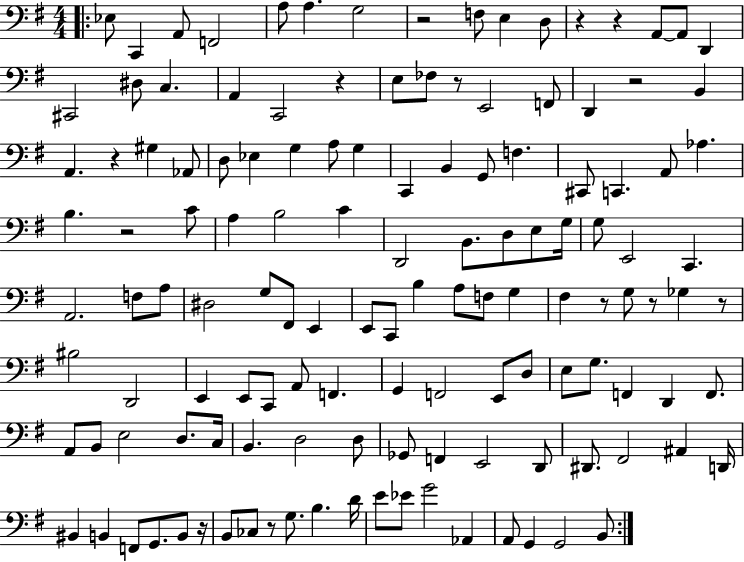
X:1
T:
M:4/4
L:1/8
K:G clef=bass
|: _E, C,,2 A,, =F,,4 | A, A,3 G,4 | z4 =F, E,2 D, | z2 z2 A,,- A,, D,,2 |
^C,,4 ^D, =C,3 | A,,2 C,,4 z2 | E, _F, z E,,4 =F,, | D,,2 z4 B,,2 |
A,,3 z2 ^G,2 _A,, | D, _E,2 G,2 A, G,2 | C,,2 B,,2 G,, =F,3 | ^C,, =C,,3 A,, _A,3 |
B,3 z4 C | A,2 B,4 C2 | D,,4 B,,3/2 D, E, G,/2 | G, E,,4 C,,3 |
A,,6 =F, A, | ^D,4 G, F,, E,,2 | E,, C,, B,2 A, =F, G,2 | F,2 z G, z _G,2 z |
^B,4 D,,4 | E,,2 E,, C,, A,, =F,,3 | G,,2 =F,,4 E,, D, | E, G,3/2 =F,,2 D,,2 =F,,3/2 |
A,, B,, E,4 D,3/2 C,/2 | B,,3 D,4 D, | _G,, =F,,2 E,,4 D,, | ^D,,3/2 F,,4 ^A,,2 =D,,/2 |
^B,,2 =B,,2 =F,, G,,3/2 =B,, z/2 | B,, _C, z G,3/2 B,3 D/2 | E _E G4 _A,,2 | A,, G,,2 G,,4 B,, :|